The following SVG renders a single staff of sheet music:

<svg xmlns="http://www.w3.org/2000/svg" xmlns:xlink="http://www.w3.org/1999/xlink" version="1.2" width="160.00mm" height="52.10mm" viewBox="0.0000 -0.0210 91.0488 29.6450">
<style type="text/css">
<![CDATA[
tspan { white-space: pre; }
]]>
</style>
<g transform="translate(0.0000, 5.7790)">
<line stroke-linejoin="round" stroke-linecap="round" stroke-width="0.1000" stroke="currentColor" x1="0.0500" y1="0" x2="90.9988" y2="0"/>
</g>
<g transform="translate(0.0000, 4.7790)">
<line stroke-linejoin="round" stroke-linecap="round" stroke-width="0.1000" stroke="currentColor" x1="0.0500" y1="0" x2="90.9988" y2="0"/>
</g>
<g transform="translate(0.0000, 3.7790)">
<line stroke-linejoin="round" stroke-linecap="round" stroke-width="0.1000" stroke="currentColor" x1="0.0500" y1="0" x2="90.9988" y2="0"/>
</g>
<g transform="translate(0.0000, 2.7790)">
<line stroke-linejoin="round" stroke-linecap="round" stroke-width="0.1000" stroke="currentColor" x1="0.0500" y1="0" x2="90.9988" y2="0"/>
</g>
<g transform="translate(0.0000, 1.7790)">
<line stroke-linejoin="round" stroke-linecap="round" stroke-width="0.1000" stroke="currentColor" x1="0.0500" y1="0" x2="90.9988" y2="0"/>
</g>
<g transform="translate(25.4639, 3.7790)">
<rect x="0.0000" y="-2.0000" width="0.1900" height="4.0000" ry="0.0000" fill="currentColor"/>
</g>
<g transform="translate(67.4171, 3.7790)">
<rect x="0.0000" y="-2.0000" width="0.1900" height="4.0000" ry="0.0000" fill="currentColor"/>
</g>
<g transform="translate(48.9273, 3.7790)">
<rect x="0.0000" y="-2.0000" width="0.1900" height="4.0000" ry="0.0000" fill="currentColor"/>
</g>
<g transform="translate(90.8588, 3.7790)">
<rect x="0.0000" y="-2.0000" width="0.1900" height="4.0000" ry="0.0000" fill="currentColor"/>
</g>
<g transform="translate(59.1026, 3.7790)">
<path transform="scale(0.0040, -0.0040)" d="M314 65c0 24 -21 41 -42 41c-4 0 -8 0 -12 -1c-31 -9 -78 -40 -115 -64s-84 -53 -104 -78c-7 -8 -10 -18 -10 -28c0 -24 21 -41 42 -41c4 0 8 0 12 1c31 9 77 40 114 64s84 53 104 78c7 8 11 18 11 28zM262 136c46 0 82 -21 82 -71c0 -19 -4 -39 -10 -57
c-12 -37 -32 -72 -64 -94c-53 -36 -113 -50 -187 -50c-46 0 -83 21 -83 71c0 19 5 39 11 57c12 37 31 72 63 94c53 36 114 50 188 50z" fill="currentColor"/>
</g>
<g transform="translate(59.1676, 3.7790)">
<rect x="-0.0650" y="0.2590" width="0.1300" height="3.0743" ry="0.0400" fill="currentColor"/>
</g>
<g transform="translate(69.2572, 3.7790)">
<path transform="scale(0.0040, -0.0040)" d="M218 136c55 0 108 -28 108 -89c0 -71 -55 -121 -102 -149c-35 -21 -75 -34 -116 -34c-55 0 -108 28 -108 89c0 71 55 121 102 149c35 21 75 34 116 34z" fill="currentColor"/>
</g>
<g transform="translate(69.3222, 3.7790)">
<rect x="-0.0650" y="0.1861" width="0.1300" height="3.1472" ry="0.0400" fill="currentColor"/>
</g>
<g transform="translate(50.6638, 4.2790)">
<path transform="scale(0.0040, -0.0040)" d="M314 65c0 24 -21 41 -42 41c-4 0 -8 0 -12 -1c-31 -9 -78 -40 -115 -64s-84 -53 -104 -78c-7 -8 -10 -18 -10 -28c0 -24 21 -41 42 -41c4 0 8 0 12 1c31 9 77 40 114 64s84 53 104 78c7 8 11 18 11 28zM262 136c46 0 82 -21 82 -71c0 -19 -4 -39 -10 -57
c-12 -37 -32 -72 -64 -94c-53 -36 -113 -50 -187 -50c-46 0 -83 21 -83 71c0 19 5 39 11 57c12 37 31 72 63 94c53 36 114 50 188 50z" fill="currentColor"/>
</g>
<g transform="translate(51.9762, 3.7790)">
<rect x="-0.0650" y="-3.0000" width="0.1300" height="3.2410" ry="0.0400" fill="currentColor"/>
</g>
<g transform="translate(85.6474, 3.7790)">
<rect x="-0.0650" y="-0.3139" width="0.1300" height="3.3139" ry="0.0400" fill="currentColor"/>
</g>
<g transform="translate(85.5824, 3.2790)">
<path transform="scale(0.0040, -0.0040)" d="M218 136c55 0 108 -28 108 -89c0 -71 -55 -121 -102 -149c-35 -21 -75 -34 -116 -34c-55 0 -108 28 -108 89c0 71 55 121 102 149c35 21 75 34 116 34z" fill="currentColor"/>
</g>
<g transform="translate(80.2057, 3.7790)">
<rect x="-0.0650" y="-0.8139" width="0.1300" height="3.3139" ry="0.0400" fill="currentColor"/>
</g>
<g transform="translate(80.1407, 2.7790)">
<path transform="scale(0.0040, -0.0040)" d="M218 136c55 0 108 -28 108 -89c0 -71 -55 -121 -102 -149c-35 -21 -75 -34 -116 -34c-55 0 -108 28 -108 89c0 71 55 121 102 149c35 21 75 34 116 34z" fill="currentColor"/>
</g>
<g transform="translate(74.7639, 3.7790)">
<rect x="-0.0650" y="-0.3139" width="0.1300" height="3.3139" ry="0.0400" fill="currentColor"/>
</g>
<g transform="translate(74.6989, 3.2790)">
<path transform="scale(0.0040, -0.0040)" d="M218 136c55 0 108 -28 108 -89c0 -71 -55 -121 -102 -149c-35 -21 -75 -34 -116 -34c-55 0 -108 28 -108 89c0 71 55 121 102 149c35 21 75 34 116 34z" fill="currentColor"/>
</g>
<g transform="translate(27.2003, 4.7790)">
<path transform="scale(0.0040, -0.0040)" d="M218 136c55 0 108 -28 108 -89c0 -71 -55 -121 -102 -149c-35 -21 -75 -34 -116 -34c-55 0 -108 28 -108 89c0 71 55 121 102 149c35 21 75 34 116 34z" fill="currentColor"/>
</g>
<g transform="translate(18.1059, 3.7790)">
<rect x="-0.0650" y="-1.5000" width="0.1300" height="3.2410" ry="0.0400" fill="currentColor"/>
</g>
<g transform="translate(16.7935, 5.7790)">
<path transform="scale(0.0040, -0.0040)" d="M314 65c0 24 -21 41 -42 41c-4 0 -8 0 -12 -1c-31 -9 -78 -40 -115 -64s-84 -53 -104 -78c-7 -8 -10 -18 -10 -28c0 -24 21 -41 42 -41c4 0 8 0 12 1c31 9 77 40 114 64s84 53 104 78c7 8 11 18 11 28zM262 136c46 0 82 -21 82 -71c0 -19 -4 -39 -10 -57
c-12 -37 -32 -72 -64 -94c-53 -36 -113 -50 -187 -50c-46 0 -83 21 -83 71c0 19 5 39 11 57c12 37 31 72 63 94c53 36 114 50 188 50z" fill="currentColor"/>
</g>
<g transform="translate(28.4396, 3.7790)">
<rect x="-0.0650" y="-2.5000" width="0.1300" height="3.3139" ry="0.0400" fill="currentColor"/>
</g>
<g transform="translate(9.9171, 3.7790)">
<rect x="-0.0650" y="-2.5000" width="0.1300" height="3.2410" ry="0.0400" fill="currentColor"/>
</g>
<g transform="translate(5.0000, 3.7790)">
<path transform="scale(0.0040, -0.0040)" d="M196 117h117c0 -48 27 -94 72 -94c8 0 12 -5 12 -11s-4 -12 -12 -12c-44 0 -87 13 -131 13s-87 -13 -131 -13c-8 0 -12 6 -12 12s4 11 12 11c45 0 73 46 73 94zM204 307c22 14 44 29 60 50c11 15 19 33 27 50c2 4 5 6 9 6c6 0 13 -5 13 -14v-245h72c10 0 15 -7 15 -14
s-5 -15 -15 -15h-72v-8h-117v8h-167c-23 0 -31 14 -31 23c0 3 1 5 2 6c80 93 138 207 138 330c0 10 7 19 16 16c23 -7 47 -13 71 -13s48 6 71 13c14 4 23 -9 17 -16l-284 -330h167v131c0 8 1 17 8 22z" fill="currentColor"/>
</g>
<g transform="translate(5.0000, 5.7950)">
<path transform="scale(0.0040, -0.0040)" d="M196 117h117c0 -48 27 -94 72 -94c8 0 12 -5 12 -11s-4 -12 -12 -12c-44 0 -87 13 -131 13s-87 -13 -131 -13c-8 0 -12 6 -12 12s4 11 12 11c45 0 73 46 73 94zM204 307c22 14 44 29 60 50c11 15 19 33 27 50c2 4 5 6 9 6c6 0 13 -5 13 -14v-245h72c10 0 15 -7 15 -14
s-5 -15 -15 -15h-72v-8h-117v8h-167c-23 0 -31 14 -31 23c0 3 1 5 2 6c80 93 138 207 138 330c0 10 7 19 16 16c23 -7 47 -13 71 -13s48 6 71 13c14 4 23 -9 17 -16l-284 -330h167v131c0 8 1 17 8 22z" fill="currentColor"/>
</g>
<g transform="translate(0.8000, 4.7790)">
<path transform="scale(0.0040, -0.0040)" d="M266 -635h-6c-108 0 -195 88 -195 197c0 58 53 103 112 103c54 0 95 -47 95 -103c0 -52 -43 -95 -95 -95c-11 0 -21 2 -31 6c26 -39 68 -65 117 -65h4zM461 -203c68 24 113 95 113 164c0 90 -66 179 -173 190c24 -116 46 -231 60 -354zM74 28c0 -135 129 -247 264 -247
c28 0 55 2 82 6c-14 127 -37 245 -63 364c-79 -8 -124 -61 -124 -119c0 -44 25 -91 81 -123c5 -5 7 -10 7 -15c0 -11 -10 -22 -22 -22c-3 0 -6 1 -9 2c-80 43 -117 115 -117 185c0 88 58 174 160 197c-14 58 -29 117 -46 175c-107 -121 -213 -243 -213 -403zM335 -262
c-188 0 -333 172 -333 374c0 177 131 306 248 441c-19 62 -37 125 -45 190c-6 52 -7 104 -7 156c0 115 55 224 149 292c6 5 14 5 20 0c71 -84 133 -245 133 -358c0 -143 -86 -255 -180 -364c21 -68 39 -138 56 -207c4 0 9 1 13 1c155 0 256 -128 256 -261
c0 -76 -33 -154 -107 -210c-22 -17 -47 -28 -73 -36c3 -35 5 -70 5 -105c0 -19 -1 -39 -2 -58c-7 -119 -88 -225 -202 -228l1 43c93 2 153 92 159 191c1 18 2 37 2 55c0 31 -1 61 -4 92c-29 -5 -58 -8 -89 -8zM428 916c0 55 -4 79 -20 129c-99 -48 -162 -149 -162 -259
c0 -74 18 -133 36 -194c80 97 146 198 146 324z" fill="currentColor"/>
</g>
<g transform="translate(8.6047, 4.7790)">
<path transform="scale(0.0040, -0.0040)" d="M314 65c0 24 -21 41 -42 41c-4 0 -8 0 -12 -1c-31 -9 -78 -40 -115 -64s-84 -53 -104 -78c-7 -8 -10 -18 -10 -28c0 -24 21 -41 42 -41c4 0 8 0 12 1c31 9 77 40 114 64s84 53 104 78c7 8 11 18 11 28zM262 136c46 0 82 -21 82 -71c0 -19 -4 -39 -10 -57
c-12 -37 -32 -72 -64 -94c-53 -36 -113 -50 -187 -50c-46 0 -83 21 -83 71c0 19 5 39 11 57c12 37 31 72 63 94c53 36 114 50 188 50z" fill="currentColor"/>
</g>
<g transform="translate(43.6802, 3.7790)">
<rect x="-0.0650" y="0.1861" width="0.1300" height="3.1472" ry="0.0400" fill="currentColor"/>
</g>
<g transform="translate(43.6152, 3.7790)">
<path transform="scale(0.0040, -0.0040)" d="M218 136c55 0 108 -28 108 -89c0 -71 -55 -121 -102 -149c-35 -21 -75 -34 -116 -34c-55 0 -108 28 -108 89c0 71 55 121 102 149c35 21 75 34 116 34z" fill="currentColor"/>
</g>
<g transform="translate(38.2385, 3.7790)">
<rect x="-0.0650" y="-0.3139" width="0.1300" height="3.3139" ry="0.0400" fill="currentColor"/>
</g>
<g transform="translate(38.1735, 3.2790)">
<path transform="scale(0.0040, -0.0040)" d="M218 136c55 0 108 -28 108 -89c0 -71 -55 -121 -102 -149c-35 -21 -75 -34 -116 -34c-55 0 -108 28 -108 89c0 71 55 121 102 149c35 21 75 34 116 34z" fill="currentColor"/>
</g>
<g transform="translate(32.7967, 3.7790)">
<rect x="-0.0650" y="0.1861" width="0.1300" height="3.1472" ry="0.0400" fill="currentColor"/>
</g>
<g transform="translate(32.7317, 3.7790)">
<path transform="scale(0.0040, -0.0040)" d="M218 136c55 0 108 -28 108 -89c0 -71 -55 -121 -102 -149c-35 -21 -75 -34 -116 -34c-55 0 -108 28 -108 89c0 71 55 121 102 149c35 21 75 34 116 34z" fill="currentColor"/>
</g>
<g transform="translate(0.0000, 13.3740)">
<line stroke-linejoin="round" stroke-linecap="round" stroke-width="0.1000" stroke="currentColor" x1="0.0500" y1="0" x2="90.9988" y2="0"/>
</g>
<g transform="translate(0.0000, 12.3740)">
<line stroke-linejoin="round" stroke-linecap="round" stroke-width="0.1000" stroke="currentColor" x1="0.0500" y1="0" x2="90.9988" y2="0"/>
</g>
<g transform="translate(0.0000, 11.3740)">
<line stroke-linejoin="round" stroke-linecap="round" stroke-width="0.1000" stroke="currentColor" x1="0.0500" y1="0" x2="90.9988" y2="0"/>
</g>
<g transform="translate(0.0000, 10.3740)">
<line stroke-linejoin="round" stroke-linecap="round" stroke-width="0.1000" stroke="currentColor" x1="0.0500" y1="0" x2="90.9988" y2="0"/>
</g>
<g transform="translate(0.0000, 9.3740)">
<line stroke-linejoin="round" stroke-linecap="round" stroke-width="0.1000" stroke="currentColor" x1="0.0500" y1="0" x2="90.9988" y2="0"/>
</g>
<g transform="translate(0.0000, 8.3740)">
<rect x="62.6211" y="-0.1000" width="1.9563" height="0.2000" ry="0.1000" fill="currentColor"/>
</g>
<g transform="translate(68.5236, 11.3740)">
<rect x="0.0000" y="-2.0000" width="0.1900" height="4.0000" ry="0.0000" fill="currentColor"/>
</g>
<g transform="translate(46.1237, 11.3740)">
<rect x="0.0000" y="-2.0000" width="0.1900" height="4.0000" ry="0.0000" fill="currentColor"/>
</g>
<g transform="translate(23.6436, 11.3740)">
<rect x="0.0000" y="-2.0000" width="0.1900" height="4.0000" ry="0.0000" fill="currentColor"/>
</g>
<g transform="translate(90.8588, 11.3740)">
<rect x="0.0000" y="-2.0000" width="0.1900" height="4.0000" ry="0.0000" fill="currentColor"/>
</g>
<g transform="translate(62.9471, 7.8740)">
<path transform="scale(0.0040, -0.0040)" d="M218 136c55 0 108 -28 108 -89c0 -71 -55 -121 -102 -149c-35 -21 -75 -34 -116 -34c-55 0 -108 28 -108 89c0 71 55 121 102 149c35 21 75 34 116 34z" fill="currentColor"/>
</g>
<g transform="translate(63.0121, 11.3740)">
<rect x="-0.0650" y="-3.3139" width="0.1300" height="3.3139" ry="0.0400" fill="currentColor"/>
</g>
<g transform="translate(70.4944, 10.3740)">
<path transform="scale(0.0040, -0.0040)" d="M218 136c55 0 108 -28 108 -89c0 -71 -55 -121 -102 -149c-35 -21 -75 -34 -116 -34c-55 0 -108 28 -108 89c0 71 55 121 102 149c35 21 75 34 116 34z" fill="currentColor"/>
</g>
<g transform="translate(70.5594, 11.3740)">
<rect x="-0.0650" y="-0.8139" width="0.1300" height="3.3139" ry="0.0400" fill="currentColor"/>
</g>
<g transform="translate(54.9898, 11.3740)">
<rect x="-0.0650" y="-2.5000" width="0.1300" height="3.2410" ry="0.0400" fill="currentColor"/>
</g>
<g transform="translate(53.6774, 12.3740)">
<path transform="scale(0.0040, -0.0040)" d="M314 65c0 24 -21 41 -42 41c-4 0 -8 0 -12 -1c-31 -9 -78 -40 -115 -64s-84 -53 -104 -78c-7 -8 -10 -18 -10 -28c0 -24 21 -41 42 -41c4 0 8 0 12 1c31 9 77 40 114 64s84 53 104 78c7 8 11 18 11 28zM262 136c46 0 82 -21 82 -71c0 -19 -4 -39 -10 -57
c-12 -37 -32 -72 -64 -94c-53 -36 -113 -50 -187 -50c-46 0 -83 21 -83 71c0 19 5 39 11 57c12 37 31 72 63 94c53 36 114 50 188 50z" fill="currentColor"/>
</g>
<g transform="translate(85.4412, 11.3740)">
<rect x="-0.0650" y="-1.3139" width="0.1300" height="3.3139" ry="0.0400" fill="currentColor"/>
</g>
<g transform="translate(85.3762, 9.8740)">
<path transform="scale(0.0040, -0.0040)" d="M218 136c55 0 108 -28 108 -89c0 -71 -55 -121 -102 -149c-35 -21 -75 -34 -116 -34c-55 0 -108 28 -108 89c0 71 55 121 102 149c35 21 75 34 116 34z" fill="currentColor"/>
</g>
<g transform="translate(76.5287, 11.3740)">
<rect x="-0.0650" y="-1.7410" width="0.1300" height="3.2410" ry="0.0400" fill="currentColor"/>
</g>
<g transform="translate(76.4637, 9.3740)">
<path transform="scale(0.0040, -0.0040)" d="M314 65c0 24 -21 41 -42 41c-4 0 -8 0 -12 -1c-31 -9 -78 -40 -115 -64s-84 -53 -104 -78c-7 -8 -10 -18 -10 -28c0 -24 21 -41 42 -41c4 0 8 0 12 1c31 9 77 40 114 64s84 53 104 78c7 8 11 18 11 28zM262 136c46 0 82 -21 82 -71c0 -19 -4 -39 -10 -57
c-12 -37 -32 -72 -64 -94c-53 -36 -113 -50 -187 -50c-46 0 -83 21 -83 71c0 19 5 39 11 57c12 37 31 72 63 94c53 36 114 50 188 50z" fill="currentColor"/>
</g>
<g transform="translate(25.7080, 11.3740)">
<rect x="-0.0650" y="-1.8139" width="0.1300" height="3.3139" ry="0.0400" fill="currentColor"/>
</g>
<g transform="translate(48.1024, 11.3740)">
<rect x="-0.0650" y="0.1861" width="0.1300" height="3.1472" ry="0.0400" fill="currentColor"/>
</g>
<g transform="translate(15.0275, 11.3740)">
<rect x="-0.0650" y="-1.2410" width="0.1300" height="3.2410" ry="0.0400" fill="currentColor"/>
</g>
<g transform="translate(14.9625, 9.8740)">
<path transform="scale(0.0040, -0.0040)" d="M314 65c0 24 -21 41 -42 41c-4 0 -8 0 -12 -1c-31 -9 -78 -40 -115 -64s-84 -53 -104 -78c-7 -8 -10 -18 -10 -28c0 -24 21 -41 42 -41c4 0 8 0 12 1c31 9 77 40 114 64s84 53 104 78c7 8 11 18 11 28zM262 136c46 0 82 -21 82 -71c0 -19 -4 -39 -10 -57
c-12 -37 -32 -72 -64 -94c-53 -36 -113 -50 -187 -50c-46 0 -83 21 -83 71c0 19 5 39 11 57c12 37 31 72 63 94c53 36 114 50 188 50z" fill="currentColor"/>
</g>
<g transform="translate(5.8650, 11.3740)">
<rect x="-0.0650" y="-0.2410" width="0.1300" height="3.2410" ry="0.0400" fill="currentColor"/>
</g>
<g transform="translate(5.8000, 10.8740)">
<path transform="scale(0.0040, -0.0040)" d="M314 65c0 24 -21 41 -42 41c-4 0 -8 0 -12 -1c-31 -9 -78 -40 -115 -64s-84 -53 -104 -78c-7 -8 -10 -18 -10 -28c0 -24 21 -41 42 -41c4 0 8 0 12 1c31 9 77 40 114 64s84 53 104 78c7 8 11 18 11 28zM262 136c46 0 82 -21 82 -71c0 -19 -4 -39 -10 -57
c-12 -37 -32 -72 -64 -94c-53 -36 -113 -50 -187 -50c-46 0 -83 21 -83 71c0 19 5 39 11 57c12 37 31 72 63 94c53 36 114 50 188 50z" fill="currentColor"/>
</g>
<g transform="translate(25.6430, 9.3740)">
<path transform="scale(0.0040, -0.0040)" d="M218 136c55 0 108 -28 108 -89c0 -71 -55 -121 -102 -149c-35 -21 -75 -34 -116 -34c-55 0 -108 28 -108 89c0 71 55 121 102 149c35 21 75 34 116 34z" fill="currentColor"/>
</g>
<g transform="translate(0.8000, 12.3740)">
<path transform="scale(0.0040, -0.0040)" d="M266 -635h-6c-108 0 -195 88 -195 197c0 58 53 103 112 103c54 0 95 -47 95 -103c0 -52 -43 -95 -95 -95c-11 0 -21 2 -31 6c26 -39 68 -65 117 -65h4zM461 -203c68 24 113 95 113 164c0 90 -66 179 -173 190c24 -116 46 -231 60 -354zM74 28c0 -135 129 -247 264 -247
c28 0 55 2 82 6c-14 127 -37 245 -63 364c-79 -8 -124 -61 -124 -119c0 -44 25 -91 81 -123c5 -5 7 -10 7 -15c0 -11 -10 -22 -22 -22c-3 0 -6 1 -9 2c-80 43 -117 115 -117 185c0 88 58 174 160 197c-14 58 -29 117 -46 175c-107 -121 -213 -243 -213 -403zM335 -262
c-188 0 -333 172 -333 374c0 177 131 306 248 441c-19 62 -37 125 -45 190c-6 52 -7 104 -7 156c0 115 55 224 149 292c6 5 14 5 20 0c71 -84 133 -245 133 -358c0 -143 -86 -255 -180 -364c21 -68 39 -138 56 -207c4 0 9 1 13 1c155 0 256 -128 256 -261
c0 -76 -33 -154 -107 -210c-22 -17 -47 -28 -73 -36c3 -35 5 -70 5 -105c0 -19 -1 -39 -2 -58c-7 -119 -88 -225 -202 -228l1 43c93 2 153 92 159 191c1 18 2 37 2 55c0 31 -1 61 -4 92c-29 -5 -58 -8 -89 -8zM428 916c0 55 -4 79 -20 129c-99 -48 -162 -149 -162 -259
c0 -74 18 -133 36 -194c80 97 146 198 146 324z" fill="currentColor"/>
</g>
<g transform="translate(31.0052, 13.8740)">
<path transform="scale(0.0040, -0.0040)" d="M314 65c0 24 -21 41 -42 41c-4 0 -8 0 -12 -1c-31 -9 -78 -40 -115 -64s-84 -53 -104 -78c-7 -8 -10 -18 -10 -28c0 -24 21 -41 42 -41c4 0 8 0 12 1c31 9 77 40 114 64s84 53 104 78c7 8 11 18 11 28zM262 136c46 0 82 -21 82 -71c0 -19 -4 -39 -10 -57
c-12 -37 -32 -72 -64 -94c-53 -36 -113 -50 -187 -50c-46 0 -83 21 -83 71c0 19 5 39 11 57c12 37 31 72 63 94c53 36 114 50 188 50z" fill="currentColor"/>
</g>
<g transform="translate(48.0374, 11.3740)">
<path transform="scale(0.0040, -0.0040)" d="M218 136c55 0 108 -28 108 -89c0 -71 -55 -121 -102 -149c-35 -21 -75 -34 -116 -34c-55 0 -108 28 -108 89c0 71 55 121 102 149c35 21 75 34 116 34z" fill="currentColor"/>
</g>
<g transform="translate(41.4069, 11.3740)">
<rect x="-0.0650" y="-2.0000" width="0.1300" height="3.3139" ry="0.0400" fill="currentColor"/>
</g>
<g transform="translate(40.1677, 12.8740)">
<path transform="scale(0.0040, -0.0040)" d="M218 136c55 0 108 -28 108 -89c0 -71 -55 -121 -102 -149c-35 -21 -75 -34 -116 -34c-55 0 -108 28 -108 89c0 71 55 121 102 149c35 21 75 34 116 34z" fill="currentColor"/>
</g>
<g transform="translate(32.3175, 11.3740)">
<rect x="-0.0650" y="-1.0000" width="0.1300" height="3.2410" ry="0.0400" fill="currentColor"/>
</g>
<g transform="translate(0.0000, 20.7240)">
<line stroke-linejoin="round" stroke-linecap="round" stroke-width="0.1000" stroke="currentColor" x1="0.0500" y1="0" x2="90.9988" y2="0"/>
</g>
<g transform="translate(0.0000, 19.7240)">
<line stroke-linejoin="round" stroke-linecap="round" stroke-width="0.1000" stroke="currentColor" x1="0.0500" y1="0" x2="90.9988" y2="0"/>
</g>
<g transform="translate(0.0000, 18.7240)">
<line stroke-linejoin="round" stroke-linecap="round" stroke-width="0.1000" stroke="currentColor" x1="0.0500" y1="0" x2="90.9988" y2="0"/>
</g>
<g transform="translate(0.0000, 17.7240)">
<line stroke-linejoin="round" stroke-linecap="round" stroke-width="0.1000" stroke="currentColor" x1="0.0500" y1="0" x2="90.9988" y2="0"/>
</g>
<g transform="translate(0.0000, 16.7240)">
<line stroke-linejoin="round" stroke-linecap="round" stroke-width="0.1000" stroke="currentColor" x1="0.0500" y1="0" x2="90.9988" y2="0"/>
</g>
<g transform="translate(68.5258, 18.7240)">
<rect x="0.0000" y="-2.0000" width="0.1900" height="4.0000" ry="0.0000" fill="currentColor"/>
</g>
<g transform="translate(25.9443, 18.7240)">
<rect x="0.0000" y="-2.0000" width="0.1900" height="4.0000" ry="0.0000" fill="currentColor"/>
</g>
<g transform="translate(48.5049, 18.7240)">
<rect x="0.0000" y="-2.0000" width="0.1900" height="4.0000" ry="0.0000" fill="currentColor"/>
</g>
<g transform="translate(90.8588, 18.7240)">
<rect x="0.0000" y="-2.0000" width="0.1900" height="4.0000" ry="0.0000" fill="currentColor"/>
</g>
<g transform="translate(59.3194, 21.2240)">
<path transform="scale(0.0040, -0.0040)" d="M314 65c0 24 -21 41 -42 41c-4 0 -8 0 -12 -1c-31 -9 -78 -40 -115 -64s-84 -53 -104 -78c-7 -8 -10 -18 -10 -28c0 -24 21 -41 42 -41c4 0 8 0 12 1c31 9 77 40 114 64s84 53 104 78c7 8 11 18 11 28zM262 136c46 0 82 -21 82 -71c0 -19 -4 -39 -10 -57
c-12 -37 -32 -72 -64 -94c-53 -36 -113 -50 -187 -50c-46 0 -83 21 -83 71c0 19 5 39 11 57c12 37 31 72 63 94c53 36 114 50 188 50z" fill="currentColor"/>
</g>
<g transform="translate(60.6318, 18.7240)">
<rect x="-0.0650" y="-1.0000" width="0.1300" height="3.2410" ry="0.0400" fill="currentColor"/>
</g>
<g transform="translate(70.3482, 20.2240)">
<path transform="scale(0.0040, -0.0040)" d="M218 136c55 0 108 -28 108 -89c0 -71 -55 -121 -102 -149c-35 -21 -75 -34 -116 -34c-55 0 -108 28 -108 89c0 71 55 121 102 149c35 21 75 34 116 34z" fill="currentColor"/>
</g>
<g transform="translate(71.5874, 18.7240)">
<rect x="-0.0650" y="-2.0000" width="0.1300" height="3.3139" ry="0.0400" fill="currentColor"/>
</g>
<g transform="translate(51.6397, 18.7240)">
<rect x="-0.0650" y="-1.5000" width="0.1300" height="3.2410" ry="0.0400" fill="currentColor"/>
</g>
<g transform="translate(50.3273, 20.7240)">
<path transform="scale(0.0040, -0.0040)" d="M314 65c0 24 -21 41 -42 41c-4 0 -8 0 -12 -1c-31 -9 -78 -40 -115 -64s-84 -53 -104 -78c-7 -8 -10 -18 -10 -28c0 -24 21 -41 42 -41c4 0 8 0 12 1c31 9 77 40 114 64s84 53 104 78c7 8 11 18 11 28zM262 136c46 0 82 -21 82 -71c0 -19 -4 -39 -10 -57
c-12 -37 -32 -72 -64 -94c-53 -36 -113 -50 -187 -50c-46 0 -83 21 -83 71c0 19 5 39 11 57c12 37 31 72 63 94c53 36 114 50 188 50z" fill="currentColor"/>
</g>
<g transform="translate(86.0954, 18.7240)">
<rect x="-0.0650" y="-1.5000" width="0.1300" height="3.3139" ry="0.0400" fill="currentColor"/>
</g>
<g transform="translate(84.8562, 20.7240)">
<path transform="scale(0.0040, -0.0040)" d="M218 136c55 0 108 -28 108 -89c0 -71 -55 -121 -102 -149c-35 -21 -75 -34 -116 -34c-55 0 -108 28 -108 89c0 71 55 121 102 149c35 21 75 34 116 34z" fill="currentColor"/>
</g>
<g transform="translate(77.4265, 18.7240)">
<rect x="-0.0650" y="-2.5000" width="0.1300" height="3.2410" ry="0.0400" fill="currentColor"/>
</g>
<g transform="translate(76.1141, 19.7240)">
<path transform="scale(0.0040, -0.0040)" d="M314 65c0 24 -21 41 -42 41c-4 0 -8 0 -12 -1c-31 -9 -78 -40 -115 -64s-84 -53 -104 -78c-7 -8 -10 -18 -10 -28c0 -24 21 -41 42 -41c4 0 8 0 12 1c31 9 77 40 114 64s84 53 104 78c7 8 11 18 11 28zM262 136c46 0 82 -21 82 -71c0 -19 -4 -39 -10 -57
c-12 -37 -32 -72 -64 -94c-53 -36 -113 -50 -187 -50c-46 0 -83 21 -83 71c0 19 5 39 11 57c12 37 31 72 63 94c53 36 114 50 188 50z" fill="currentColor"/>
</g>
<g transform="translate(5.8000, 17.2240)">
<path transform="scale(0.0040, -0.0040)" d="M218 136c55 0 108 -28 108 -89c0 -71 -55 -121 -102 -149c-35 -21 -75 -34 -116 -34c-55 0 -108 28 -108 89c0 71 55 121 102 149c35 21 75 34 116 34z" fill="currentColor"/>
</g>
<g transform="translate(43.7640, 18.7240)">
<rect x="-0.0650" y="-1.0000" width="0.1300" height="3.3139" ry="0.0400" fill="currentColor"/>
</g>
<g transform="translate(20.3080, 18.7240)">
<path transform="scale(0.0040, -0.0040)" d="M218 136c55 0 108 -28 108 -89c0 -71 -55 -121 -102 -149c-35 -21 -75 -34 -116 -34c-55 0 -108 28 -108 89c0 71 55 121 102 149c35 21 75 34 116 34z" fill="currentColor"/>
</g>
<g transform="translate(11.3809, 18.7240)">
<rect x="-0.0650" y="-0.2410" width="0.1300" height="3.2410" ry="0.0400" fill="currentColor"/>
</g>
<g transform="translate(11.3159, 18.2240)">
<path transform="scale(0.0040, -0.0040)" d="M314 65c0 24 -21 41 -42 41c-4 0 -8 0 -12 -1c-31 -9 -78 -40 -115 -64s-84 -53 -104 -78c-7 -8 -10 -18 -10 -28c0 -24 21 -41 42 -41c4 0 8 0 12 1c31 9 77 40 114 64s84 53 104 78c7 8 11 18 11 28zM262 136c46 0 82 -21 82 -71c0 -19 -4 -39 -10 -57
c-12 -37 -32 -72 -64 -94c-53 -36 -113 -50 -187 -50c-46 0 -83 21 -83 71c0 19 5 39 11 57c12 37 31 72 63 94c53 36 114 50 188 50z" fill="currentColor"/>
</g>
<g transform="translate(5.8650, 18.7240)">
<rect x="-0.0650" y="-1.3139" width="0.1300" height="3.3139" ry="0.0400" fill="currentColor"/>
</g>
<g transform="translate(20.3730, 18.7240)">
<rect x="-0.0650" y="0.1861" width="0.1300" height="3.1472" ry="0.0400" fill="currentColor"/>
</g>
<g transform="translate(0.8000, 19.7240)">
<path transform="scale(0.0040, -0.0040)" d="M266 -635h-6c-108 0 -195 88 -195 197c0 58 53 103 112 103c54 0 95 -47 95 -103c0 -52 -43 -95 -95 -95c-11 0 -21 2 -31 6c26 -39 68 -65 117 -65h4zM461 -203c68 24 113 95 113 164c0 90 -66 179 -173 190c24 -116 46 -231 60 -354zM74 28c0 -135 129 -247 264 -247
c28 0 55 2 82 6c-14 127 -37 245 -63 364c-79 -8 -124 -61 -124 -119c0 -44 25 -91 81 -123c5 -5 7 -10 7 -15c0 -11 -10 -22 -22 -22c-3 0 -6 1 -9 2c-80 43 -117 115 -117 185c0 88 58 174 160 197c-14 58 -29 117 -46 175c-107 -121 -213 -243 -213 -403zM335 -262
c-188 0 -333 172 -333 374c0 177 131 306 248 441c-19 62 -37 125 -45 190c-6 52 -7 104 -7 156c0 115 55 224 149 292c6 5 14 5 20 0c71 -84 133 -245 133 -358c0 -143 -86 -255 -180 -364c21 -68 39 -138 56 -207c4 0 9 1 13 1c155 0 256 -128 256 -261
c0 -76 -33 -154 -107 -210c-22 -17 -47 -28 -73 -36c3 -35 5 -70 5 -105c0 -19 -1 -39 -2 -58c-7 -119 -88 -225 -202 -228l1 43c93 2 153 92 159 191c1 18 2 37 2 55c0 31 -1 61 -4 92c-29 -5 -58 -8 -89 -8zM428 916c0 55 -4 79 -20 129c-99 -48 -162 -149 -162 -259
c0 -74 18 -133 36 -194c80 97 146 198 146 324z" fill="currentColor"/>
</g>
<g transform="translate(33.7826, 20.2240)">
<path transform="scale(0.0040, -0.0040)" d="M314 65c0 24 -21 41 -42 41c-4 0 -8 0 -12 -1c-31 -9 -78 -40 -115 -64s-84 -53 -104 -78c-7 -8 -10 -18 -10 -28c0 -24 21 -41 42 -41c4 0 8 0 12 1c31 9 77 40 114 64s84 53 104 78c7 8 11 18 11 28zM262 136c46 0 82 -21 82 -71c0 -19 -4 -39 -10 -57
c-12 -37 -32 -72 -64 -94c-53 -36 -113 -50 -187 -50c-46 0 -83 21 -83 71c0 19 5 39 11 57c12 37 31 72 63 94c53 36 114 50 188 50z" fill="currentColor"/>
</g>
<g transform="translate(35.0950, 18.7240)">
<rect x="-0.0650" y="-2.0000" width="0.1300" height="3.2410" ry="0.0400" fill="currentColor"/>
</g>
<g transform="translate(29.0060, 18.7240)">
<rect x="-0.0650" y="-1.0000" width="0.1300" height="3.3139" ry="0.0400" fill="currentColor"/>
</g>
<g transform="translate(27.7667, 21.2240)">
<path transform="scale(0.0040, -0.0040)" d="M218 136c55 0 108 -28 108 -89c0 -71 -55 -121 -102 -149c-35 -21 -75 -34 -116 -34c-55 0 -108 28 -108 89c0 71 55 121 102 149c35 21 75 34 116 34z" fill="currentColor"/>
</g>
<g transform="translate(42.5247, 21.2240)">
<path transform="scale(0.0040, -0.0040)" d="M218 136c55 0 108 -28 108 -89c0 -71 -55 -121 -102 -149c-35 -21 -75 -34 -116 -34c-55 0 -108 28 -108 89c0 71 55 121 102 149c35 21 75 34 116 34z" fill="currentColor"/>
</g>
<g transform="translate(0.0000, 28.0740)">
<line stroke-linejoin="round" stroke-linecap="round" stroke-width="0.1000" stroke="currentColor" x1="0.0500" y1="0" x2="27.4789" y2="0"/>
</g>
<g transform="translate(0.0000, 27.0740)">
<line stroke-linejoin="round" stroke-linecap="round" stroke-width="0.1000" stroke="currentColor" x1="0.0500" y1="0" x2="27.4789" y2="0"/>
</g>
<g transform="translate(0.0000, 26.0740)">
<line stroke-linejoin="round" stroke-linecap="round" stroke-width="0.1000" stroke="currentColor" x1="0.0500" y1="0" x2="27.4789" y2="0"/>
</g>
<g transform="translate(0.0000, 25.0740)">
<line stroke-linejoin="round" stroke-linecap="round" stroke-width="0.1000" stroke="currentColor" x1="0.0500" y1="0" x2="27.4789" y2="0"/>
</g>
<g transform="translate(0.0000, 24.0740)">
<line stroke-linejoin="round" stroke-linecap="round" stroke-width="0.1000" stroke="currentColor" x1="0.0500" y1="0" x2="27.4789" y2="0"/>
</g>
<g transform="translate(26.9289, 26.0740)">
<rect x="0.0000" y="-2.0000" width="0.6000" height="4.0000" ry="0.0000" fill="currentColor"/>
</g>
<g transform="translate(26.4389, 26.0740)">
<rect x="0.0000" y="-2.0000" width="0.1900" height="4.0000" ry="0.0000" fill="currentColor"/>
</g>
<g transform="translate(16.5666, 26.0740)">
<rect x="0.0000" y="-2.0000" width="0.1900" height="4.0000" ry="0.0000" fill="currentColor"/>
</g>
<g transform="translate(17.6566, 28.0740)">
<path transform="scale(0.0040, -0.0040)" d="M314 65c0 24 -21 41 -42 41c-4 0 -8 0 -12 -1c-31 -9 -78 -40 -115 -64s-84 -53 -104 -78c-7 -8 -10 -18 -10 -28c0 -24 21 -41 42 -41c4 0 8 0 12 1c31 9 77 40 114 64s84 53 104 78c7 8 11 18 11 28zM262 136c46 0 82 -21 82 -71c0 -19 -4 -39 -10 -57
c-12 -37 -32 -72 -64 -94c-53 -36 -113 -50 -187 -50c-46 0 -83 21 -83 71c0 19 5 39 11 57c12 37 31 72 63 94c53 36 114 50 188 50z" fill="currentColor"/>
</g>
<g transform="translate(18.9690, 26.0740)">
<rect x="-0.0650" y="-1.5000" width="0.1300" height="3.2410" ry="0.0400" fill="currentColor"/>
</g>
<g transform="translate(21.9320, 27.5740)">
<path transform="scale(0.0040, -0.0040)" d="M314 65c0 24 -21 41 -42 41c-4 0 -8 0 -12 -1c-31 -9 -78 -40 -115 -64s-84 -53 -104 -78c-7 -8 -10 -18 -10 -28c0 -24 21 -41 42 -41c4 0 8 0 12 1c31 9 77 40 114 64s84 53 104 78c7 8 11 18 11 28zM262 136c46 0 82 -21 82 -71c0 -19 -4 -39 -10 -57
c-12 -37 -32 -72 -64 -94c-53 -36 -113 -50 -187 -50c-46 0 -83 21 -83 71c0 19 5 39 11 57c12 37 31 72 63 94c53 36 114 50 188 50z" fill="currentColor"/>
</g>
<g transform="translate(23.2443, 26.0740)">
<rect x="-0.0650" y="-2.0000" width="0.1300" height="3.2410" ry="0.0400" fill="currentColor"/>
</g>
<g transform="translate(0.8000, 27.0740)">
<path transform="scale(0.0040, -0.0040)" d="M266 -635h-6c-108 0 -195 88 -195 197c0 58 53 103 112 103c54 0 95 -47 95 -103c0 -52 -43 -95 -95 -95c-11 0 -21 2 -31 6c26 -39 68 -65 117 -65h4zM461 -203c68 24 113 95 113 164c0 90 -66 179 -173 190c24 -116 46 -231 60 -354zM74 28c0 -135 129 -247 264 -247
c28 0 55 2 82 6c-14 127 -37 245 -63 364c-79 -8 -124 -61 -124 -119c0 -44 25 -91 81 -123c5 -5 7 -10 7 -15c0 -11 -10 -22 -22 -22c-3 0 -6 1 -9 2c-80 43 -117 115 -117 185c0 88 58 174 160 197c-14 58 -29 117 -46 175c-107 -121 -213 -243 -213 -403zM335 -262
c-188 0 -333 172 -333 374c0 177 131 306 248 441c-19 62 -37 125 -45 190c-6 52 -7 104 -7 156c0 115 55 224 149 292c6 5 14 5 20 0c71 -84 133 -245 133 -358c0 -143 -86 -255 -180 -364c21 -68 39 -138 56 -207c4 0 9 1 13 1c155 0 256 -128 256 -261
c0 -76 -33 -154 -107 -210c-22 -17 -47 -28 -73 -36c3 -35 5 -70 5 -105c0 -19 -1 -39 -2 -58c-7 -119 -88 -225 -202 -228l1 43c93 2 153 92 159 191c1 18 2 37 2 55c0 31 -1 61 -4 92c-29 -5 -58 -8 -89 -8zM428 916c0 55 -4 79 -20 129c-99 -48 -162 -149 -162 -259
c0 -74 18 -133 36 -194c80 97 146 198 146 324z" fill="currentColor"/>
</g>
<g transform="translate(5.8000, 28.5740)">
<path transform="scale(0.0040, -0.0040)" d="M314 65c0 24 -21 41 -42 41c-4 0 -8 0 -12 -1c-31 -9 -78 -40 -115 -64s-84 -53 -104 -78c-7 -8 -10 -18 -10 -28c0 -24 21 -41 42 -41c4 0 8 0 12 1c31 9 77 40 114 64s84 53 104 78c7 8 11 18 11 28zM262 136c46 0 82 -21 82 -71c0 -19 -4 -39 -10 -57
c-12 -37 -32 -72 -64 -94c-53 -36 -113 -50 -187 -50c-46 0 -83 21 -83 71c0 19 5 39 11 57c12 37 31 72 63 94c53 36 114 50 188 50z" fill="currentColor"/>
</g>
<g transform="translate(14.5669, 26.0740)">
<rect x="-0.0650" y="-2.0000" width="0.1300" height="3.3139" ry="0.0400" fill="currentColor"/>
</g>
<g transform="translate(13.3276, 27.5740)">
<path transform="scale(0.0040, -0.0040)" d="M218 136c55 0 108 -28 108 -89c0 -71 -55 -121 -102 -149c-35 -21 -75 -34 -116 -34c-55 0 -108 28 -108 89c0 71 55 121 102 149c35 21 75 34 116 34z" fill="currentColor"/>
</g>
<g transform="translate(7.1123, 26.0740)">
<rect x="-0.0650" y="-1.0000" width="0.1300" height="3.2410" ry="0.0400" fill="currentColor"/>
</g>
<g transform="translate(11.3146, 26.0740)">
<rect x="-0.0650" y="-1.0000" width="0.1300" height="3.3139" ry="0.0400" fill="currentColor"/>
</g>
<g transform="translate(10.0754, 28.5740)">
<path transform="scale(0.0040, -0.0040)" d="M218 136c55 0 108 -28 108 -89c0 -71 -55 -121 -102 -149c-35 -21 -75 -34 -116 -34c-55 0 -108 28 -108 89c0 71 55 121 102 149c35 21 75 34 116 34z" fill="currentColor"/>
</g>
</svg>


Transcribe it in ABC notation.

X:1
T:
M:4/4
L:1/8
K:C
G4 E4 | G2 B2 c2 B2 | A4 B4 | B2 c2 d2 c2 |
c4 e4 | f2 D4 F2 | B2 G4 b2 | d2 f4 e2 |
e2 c4 B2 | D2 F4 D2 | E4 D4 | F2 G4 E2 |
D4 D2 F2 | E4 F4 |]